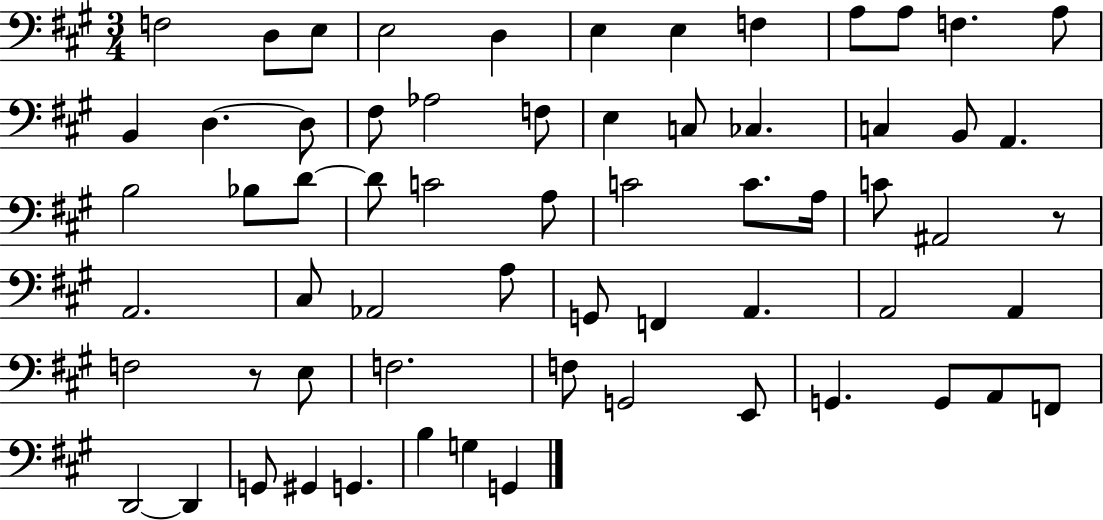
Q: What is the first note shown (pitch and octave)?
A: F3